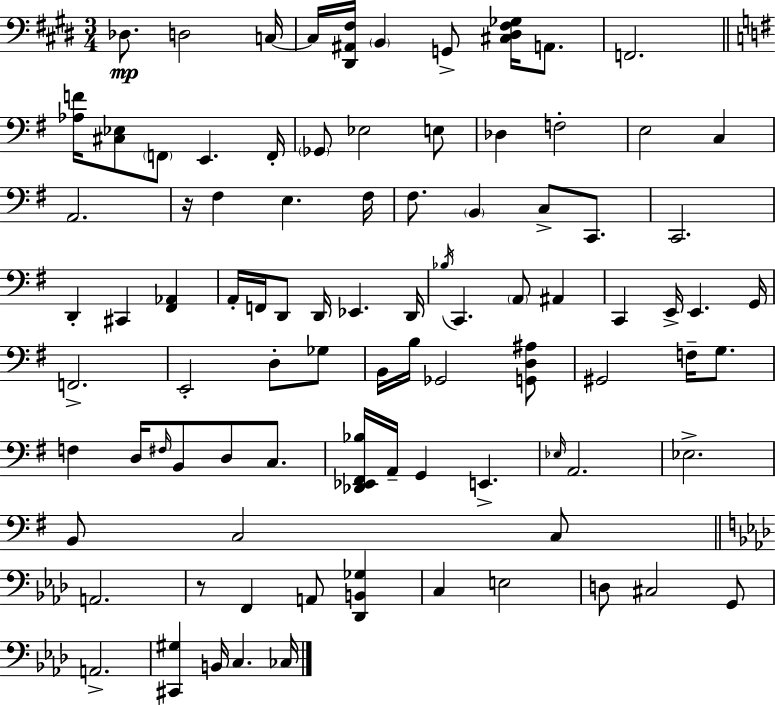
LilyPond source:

{
  \clef bass
  \numericTimeSignature
  \time 3/4
  \key e \major
  des8.\mp d2 c16~ | c16 <dis, ais, fis>16 \parenthesize b,4 g,8-> <cis dis fis ges>16 a,8. | f,2. | \bar "||" \break \key g \major <aes f'>16 <cis ees>8 \parenthesize f,8 e,4. f,16-. | \parenthesize ges,8 ees2 e8 | des4 f2-. | e2 c4 | \break a,2. | r16 fis4 e4. fis16 | fis8. \parenthesize b,4 c8-> c,8. | c,2. | \break d,4-. cis,4 <fis, aes,>4 | a,16-. f,16 d,8 d,16 ees,4. d,16 | \acciaccatura { bes16 } c,4. \parenthesize a,8 ais,4 | c,4 e,16-> e,4. g,16 | \break f,2.-> | e,2-. d8-. ges8 | b,16 b16 ges,2 <g, d ais>8 | gis,2 f16-- g8. | \break f4 d16 \grace { fis16 } b,8 d8 c8. | <des, ees, fis, bes>16 a,16-- g,4 e,4.-> | \grace { ees16 } a,2. | ees2.-> | \break b,8 c2 c8 | \bar "||" \break \key f \minor a,2. | r8 f,4 a,8 <des, b, ges>4 | c4 e2 | d8 cis2 g,8 | \break a,2.-> | <cis, gis>4 b,16 c4. ces16 | \bar "|."
}